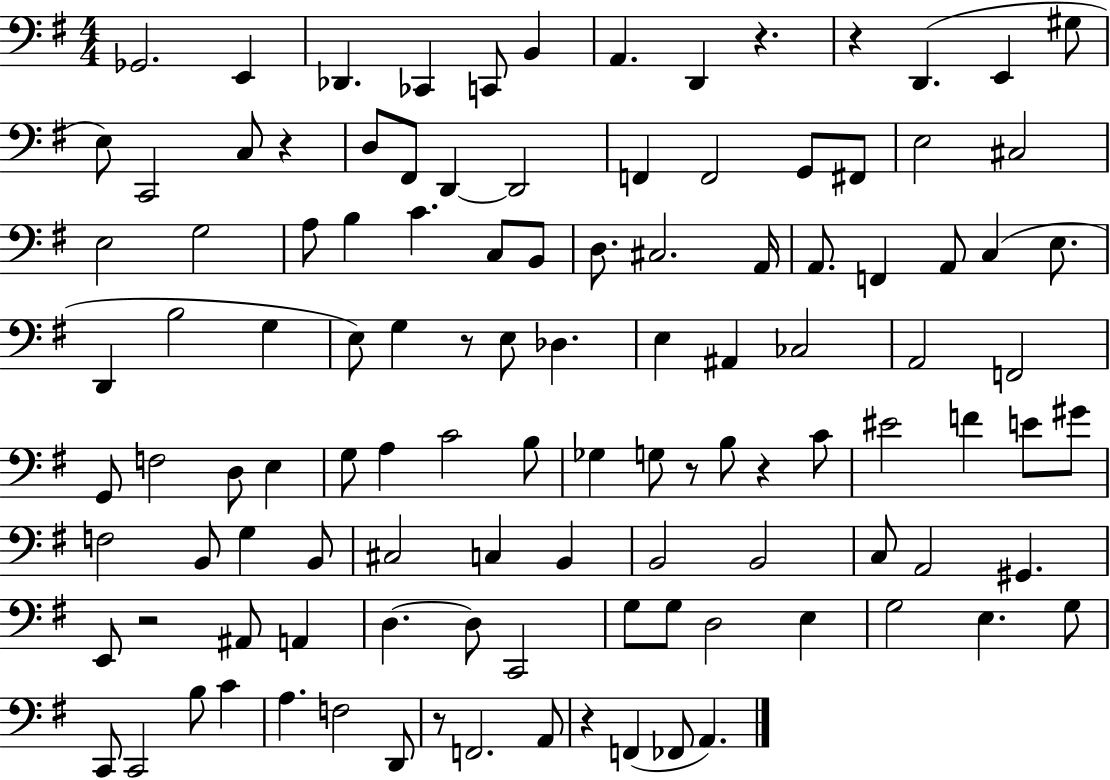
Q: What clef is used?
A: bass